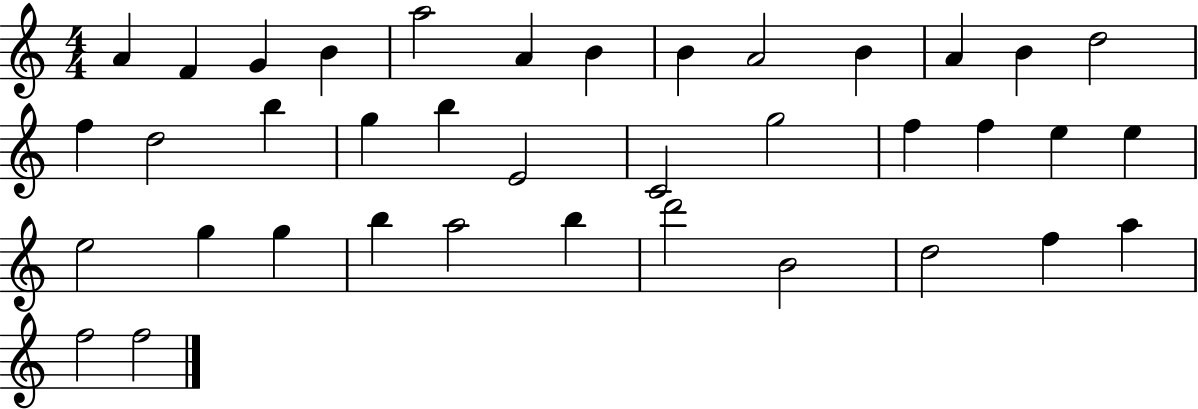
{
  \clef treble
  \numericTimeSignature
  \time 4/4
  \key c \major
  a'4 f'4 g'4 b'4 | a''2 a'4 b'4 | b'4 a'2 b'4 | a'4 b'4 d''2 | \break f''4 d''2 b''4 | g''4 b''4 e'2 | c'2 g''2 | f''4 f''4 e''4 e''4 | \break e''2 g''4 g''4 | b''4 a''2 b''4 | d'''2 b'2 | d''2 f''4 a''4 | \break f''2 f''2 | \bar "|."
}